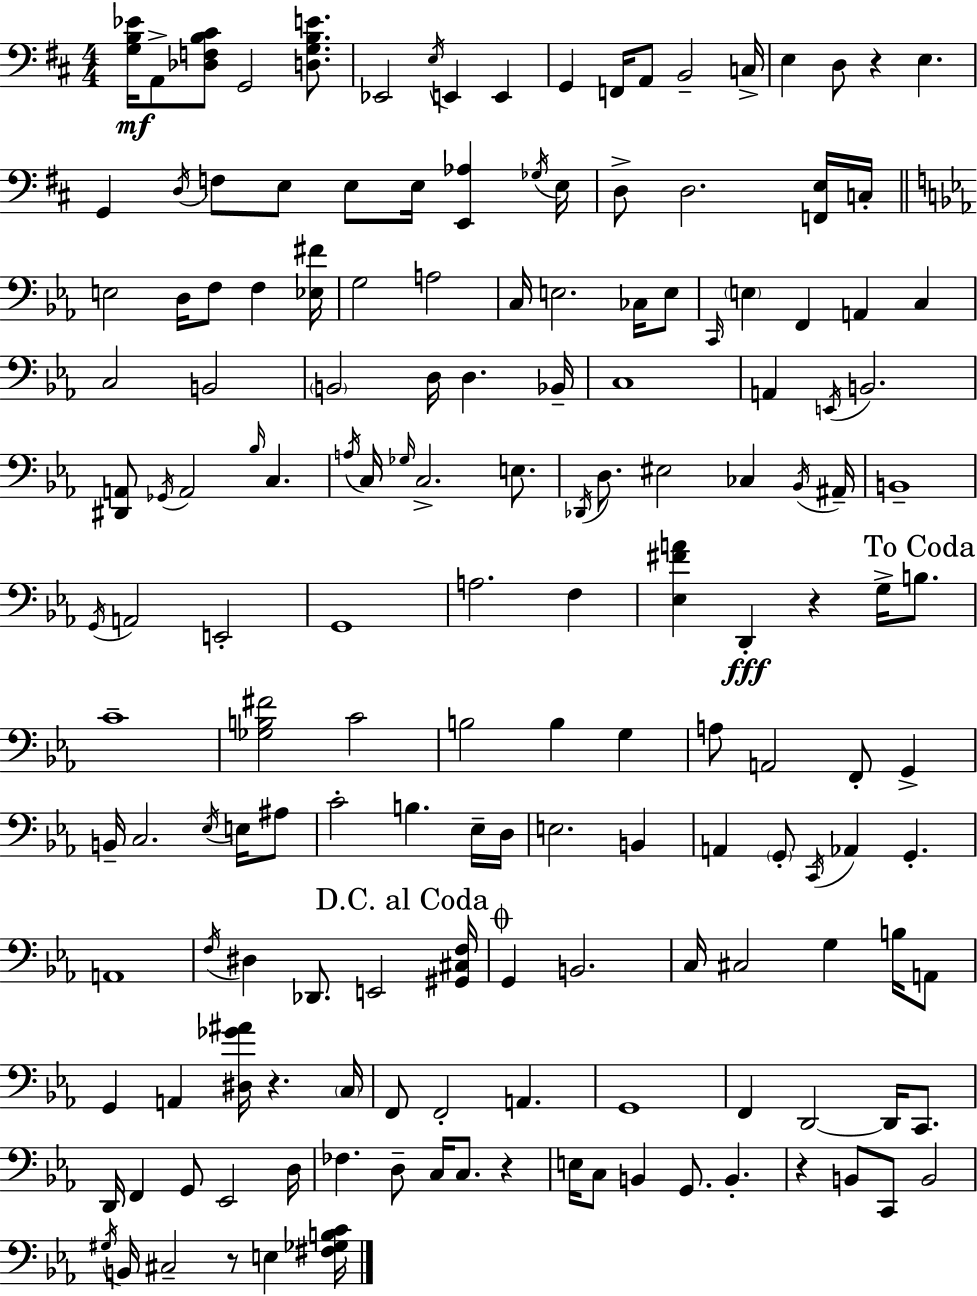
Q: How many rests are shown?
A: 6